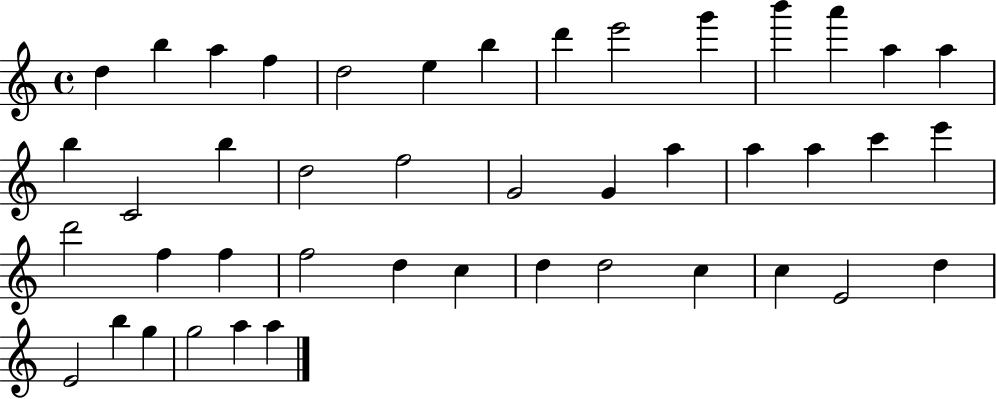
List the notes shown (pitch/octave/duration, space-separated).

D5/q B5/q A5/q F5/q D5/h E5/q B5/q D6/q E6/h G6/q B6/q A6/q A5/q A5/q B5/q C4/h B5/q D5/h F5/h G4/h G4/q A5/q A5/q A5/q C6/q E6/q D6/h F5/q F5/q F5/h D5/q C5/q D5/q D5/h C5/q C5/q E4/h D5/q E4/h B5/q G5/q G5/h A5/q A5/q